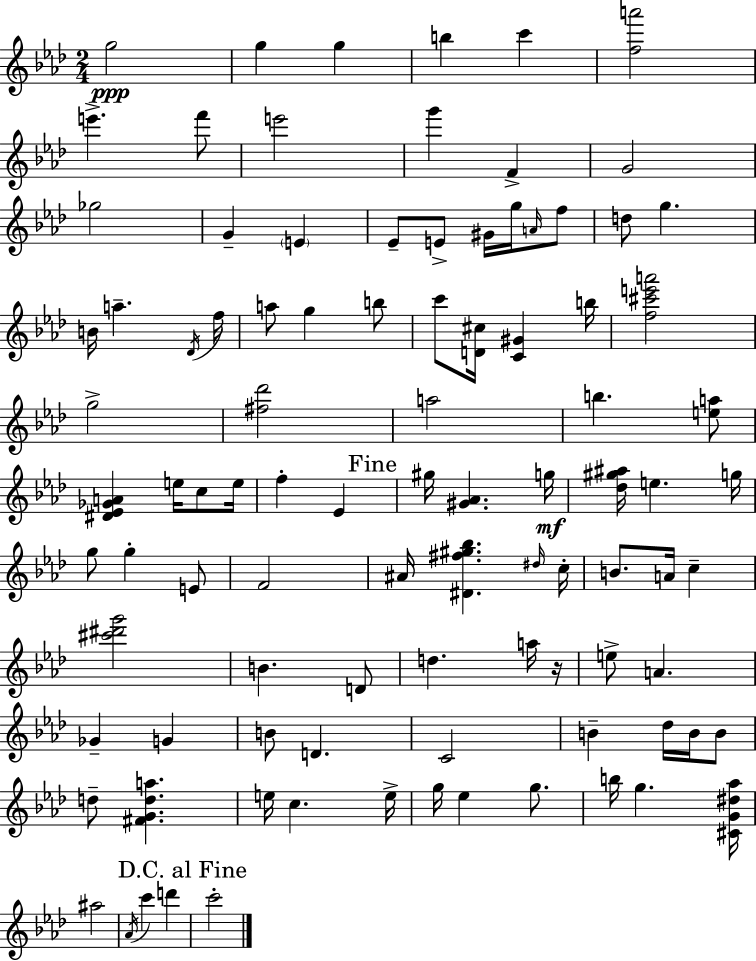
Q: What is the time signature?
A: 2/4